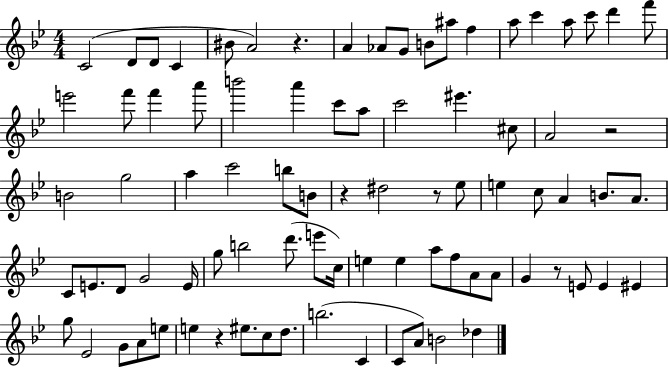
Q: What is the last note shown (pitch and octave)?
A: Db5